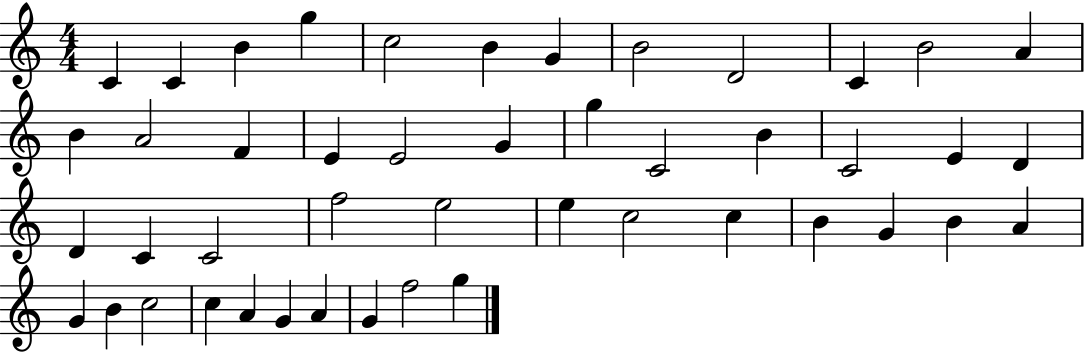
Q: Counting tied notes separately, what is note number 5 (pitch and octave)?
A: C5